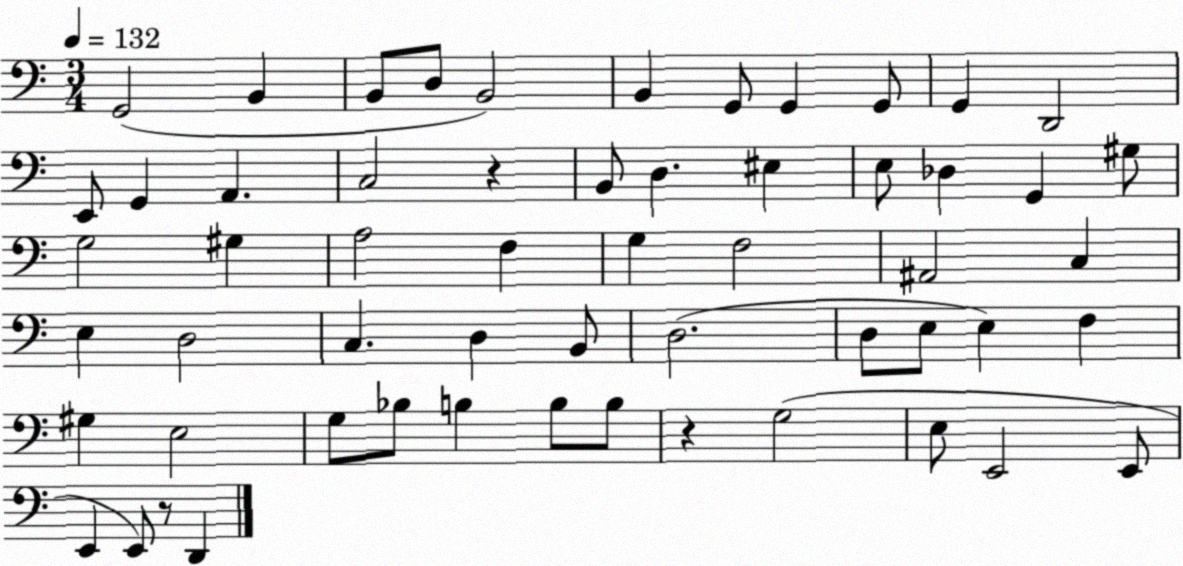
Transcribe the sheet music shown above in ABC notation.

X:1
T:
M:3/4
L:1/8
Q:1/4=132
K:C clef=bass
(G,,4 B,,2 | B,, D, B,,4) | B,,2 G,, G,,2 G,, | G,,2 D,,4 |
E,, G,,2 A,,3 | C,4 z2 | B,, D,3 ^E,2 | E, _D,2 G,,2 ^G, |
G,4 ^G,2 | A,4 F,2 | G,2 F,4 | ^A,,4 C,2 |
E,2 D,4 | C,3 D,2 B,, | (D,6 | D, E, E,2) F,2 |
^G,2 E,4 | G, _B, =B,2 =B, =B, | z2 (G,4 | E, E,,4 E,, |
E,,2 E,,) z D,,2 |]